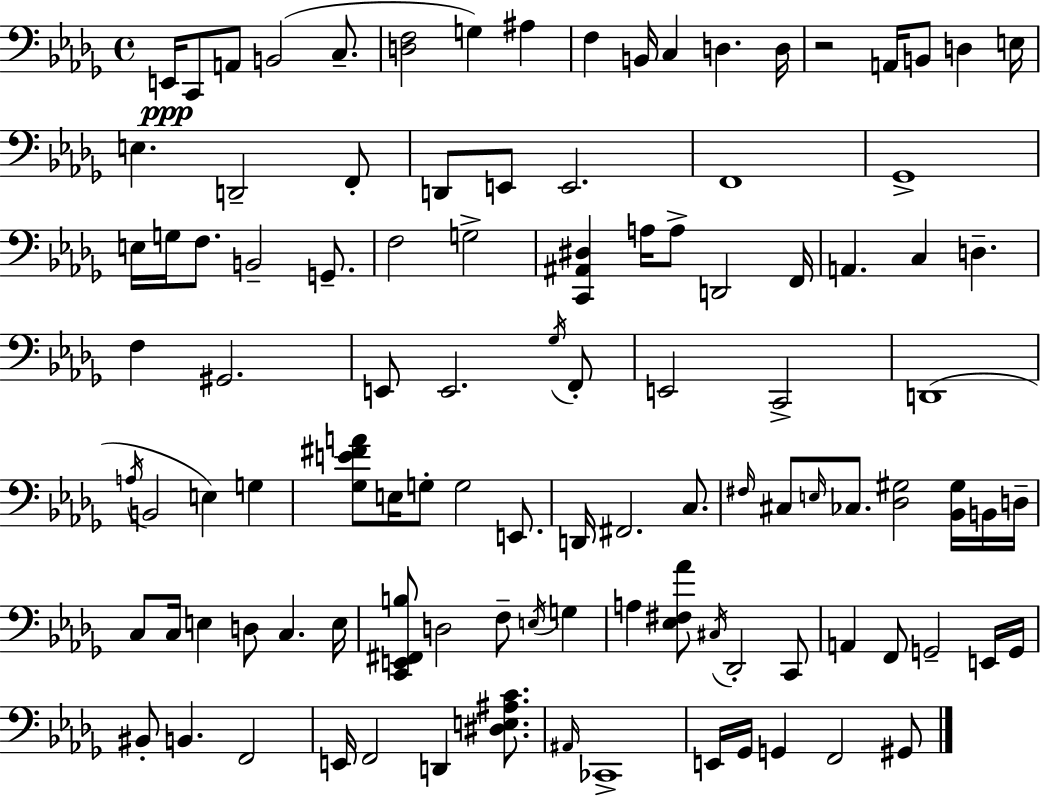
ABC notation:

X:1
T:
M:C
L:1/8
K:Bbm clef=bass
!ppp!=E,,/2 C,, =A,, (=B,,4 !tenuto!C,3/2 | [=D,F,]4 =G,2) ^A,2 | F,2 =B,,/2 C,2 =D,3 =D,/2 | z4 =A,,/2 =B,, =D,2 =E,/2 |
=E,3 !tenuto!=D,,4 .F,, | =D,, =E,, =E,,6 | F,,8 | !accent!G,,8 |
=E,/2 =G,/2 F,3/2 !tenuto!=B,,4 !tenuto!=G,,3/2 | F,4 !accent!=G,4 | [C,,^A,,^D,]2 =A,/2 !accent!=A, =D,,4 F,,/2 | =A,,3 C,2 !tenuto!=D,3 |
F,2 ^G,,6 | =E,, =E,,6 {/G,/2} .F,, | =E,,4 !accent!C,,4 | (=D,,8 |
{/=A,/2} =B,,4 =E,2) =G,2 | [G,=E^F=A] =E,/2 .=G, =G,4 =E,,3/2 | =D,,/2 ^F,,6 C,3/2 | {^F,/2} ^C, {=E,/2} _C,3/2 [D,^G,]4 [B,,^G,]/2 =B,,/2 !tenuto!=D,/2 |
C, C,/2 =E,2 =D, C,3 =E,/2 | [C,,=E,,^F,,=B,] =D,4 !tenuto!=F, {/=E,/2} =G,2 | =A,2 [E,^F,_A] {/^C,/2} .D,,4 =C,, | =A,,2 F,, !tenuto!=G,,4 =E,,/2 =G,,/2 |
.^B,, =B,,3 F,,4 | =E,,/2 F,,4 =D,,2 [^D,=E,^A,C]3/2 | {^A,,/2} !accent!_C,,8 | =E,,/2 G,,/2 =G,,2 F,,4 ^G,, |]